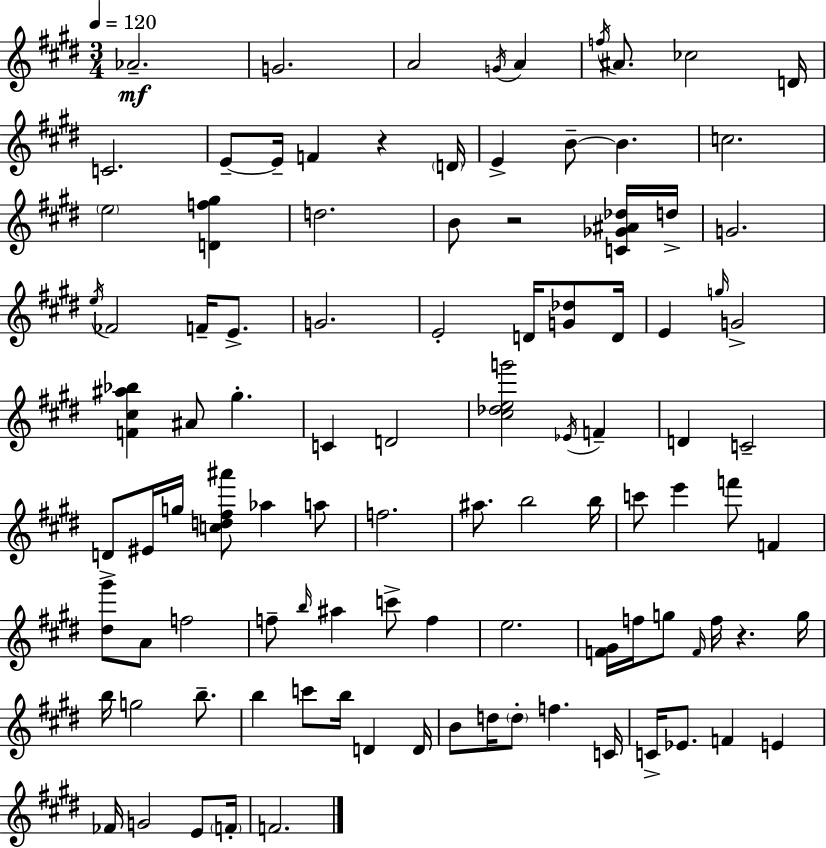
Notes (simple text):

Ab4/h. G4/h. A4/h {G4/s} A4/q {F5/s} A#4/e. Cb5/h D4/s C4/h. E4/e E4/s F4/q R/q D4/s E4/q B4/e B4/q. C5/h. E5/h [D4,F5,G#5]/q D5/h. B4/e R/h [C4,Gb4,A#4,Db5]/s D5/s G4/h. {E5/s} Fb4/h F4/s E4/e. G4/h. E4/h D4/s [G4,Db5]/e D4/s E4/q {G5/s} G4/h [F4,C#5,A#5,Bb5]/q A#4/e G#5/q. C4/q D4/h [C#5,Db5,E5,G6]/h {Eb4/s} F4/q D4/q C4/h D4/e E#4/s G5/s [C5,D5,F#5,A#6]/e Ab5/q A5/e F5/h. A#5/e. B5/h B5/s C6/e E6/q F6/e F4/q [D#5,G#6]/e A4/e F5/h F5/e {B5/s} A#5/q C6/e F5/q E5/h. [F4,G#4]/s F5/s G5/e {F4/s} F5/s R/q. G5/s B5/s G5/h B5/e. B5/q C6/e B5/s D4/q D4/s B4/e D5/s D5/e F5/q. C4/s C4/s Eb4/e. F4/q E4/q Fb4/s G4/h E4/e F4/s F4/h.